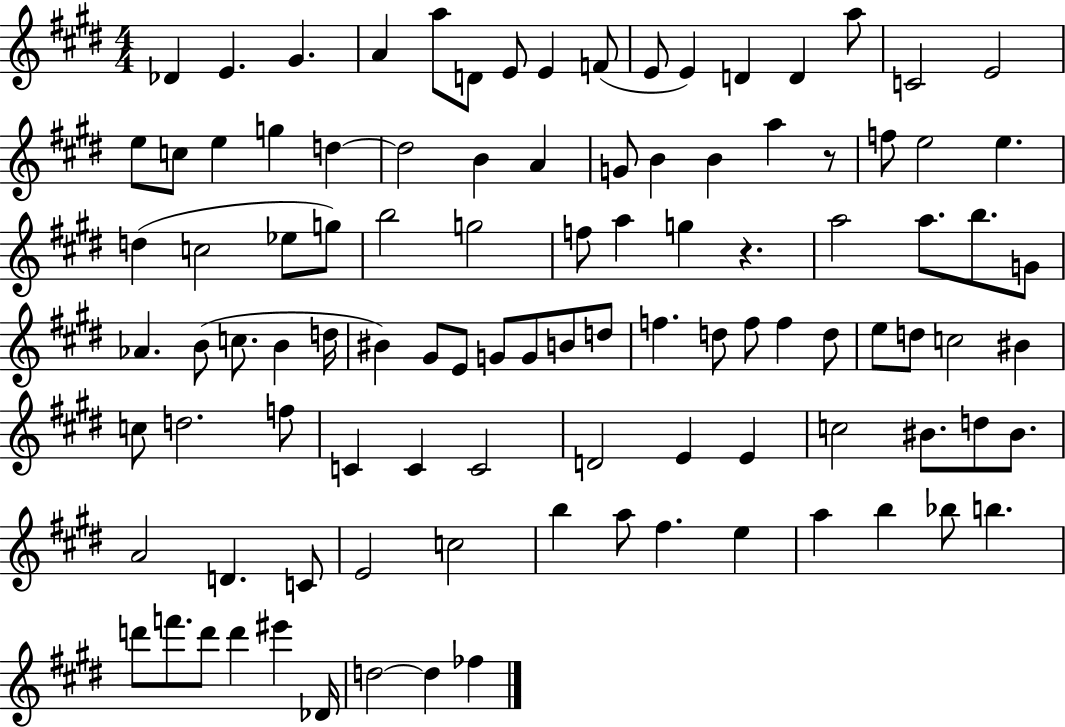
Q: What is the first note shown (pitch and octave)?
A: Db4